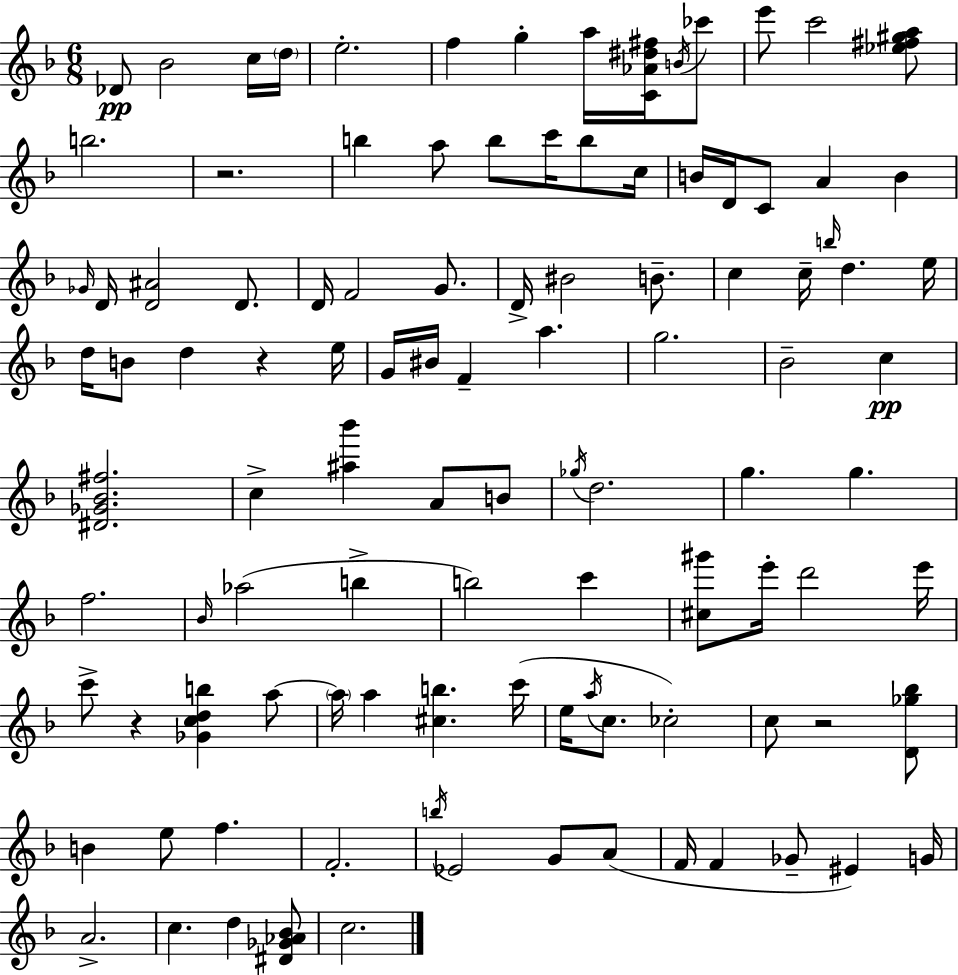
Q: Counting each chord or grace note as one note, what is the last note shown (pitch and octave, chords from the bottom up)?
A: C5